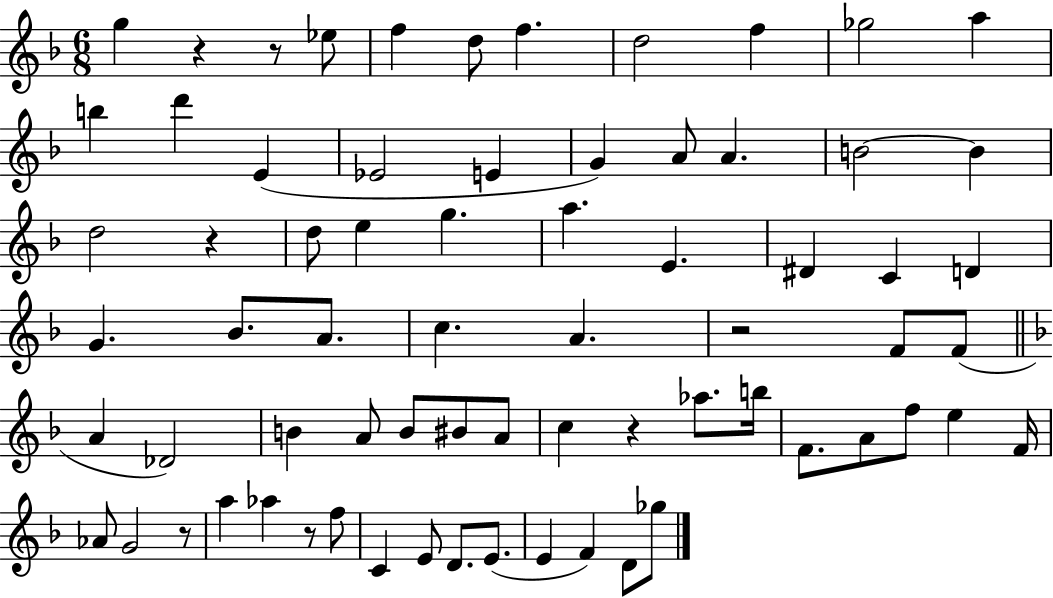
X:1
T:
M:6/8
L:1/8
K:F
g2 z2 z _e | f2 d f3 | d4 f2 | _g4 a2 |
=b2 d'2 (E2 | _E4 =E2 | G2) A A3 | =B4- =B2 |
d4 z2 | d e2 g3 | a3 E3 | ^D2 C2 =D2 |
G3 B3/2 A3/2 | c3 A3 | z4 F (F ||
K:F
A2 _D4) | =B2 A =B ^B A | c2 z2 _a3/2 =b/2 | F3/2 A f e2 F/2 |
_A G4 z | a2 _a2 z f | C2 E D3/2 (E3/2 | E2 F2) D _g |]